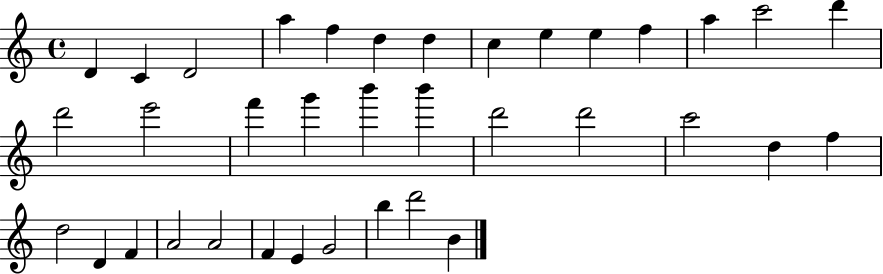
{
  \clef treble
  \time 4/4
  \defaultTimeSignature
  \key c \major
  d'4 c'4 d'2 | a''4 f''4 d''4 d''4 | c''4 e''4 e''4 f''4 | a''4 c'''2 d'''4 | \break d'''2 e'''2 | f'''4 g'''4 b'''4 b'''4 | d'''2 d'''2 | c'''2 d''4 f''4 | \break d''2 d'4 f'4 | a'2 a'2 | f'4 e'4 g'2 | b''4 d'''2 b'4 | \break \bar "|."
}